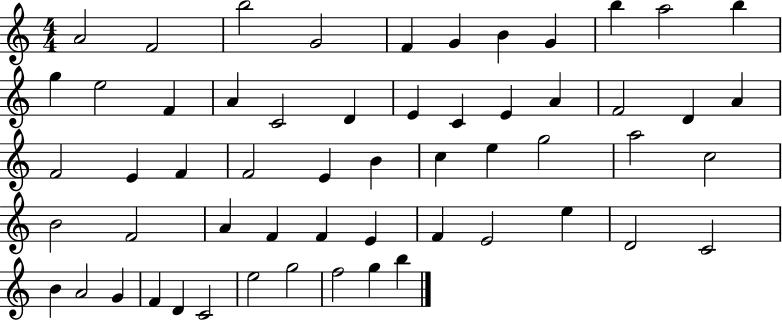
A4/h F4/h B5/h G4/h F4/q G4/q B4/q G4/q B5/q A5/h B5/q G5/q E5/h F4/q A4/q C4/h D4/q E4/q C4/q E4/q A4/q F4/h D4/q A4/q F4/h E4/q F4/q F4/h E4/q B4/q C5/q E5/q G5/h A5/h C5/h B4/h F4/h A4/q F4/q F4/q E4/q F4/q E4/h E5/q D4/h C4/h B4/q A4/h G4/q F4/q D4/q C4/h E5/h G5/h F5/h G5/q B5/q